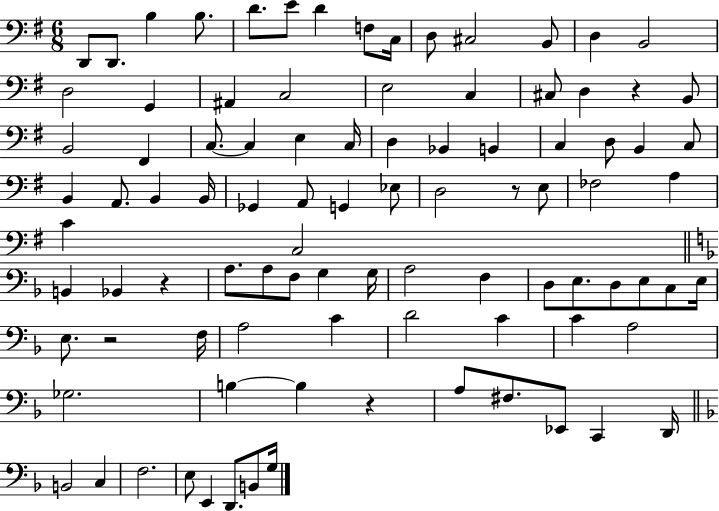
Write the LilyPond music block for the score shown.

{
  \clef bass
  \numericTimeSignature
  \time 6/8
  \key g \major
  d,8 d,8. b4 b8. | d'8. e'8 d'4 f8 c16 | d8 cis2 b,8 | d4 b,2 | \break d2 g,4 | ais,4 c2 | e2 c4 | cis8 d4 r4 b,8 | \break b,2 fis,4 | c8.~ c4 e4 c16 | d4 bes,4 b,4 | c4 d8 b,4 c8 | \break b,4 a,8. b,4 b,16 | ges,4 a,8 g,4 ees8 | d2 r8 e8 | fes2 a4 | \break c'4 c2 | \bar "||" \break \key f \major b,4 bes,4 r4 | a8. a8 f8 g4 g16 | a2 f4 | d8 e8. d8 e8 c8 e16 | \break e8. r2 f16 | a2 c'4 | d'2 c'4 | c'4 a2 | \break ges2. | b4~ b4 r4 | a8 fis8. ees,8 c,4 d,16 | \bar "||" \break \key f \major b,2 c4 | f2. | e8 e,4 d,8. b,8 g16 | \bar "|."
}